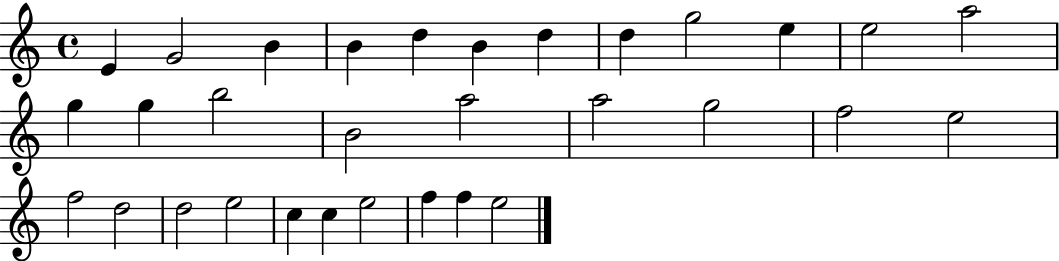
E4/q G4/h B4/q B4/q D5/q B4/q D5/q D5/q G5/h E5/q E5/h A5/h G5/q G5/q B5/h B4/h A5/h A5/h G5/h F5/h E5/h F5/h D5/h D5/h E5/h C5/q C5/q E5/h F5/q F5/q E5/h